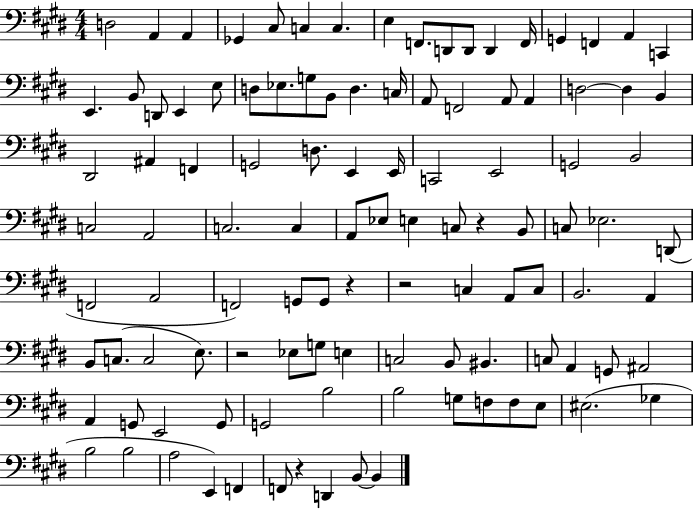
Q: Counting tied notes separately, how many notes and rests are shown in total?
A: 109